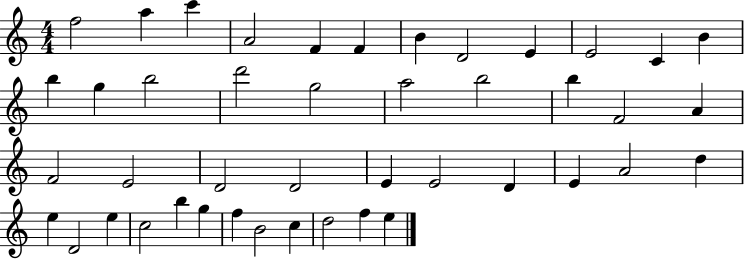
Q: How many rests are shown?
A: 0